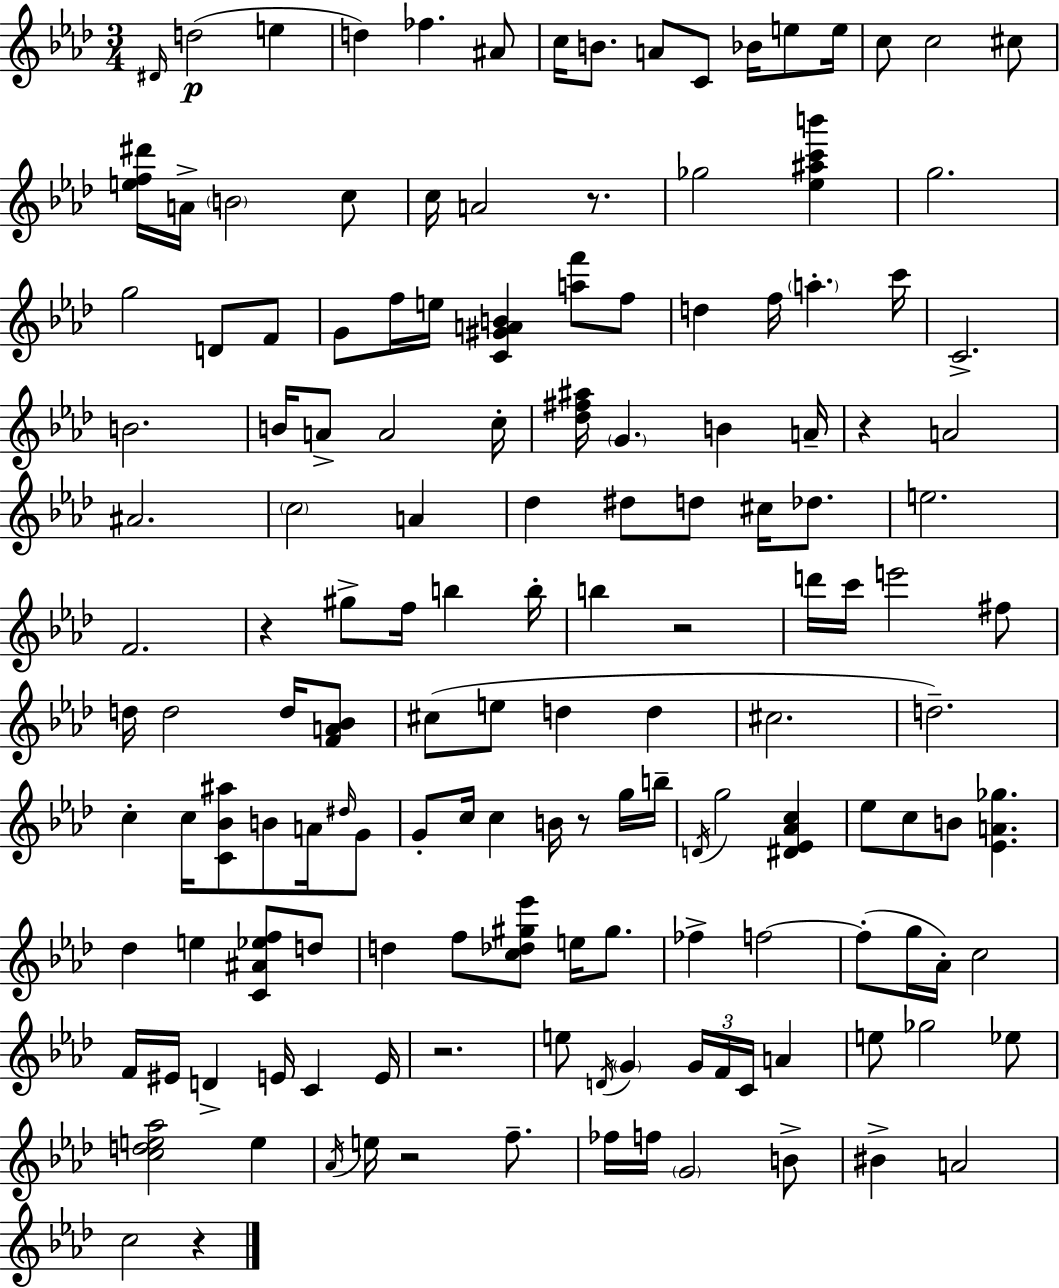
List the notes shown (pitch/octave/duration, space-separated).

{D#4/s} D5/h E5/q D5/q Fb5/q. A#4/e C5/s B4/e. A4/e C4/e Bb4/s E5/e E5/s C5/e C5/h C#5/e [E5,F5,D#6]/s A4/s B4/h C5/e C5/s A4/h R/e. Gb5/h [Eb5,A#5,C6,B6]/q G5/h. G5/h D4/e F4/e G4/e F5/s E5/s [C4,G#4,A4,B4]/q [A5,F6]/e F5/e D5/q F5/s A5/q. C6/s C4/h. B4/h. B4/s A4/e A4/h C5/s [Db5,F#5,A#5]/s G4/q. B4/q A4/s R/q A4/h A#4/h. C5/h A4/q Db5/q D#5/e D5/e C#5/s Db5/e. E5/h. F4/h. R/q G#5/e F5/s B5/q B5/s B5/q R/h D6/s C6/s E6/h F#5/e D5/s D5/h D5/s [F4,A4,Bb4]/e C#5/e E5/e D5/q D5/q C#5/h. D5/h. C5/q C5/s [C4,Bb4,A#5]/e B4/e A4/s {D#5/s} G4/e G4/e C5/s C5/q B4/s R/e G5/s B5/s {D4/s} G5/h [D#4,Eb4,Ab4,C5]/q Eb5/e C5/e B4/e [Eb4,A4,Gb5]/q. Db5/q E5/q [C4,A#4,Eb5,F5]/e D5/e D5/q F5/e [C5,Db5,G#5,Eb6]/e E5/s G#5/e. Fb5/q F5/h F5/e G5/s Ab4/s C5/h F4/s E#4/s D4/q E4/s C4/q E4/s R/h. E5/e {D4/s} G4/q 3(G4/s F4/s C4/s) A4/q E5/e Gb5/h Eb5/e [C5,D5,E5,Ab5]/h E5/q {Ab4/s} E5/s R/h F5/e. Fb5/s F5/s G4/h B4/e B#4/q A4/h C5/h R/q